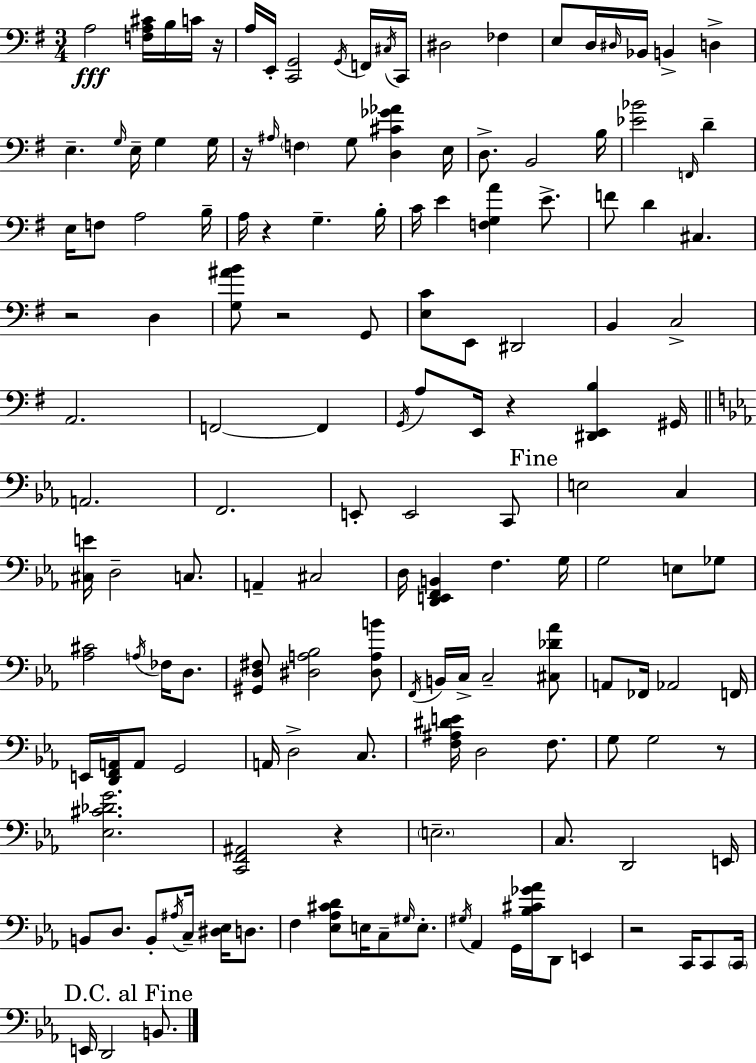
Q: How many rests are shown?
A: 9